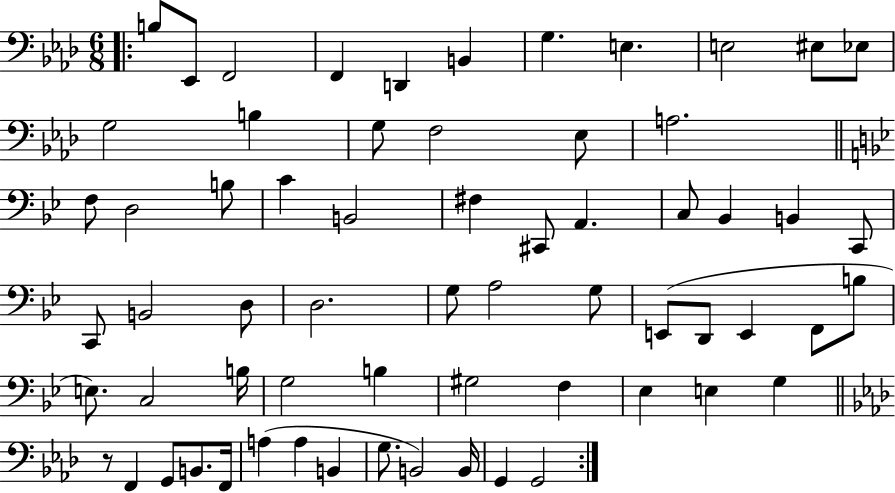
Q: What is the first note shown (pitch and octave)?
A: B3